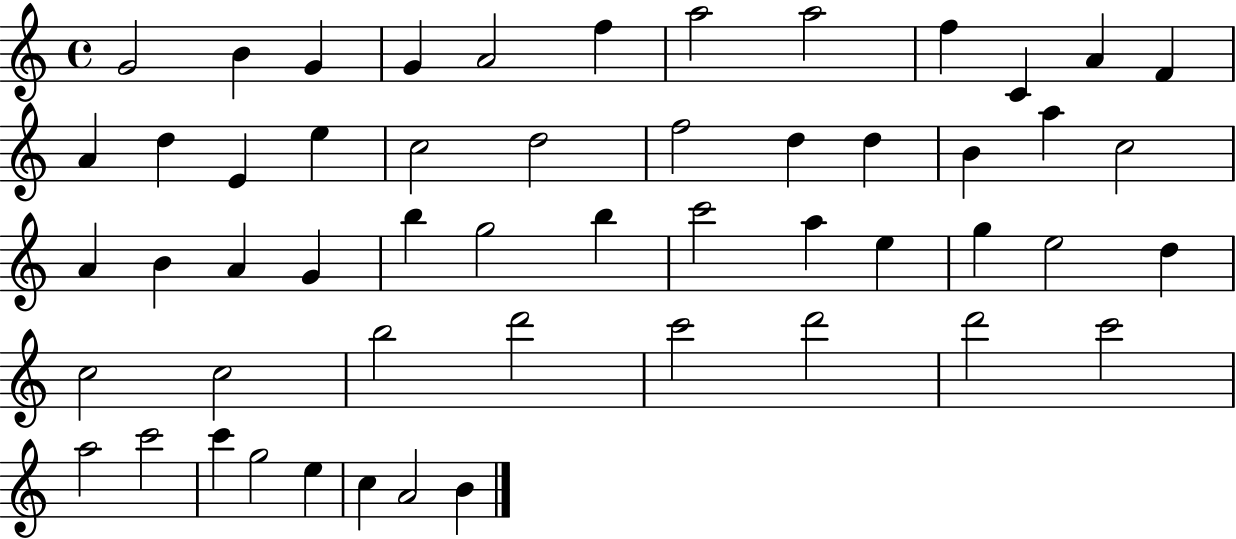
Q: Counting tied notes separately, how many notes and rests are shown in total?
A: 53